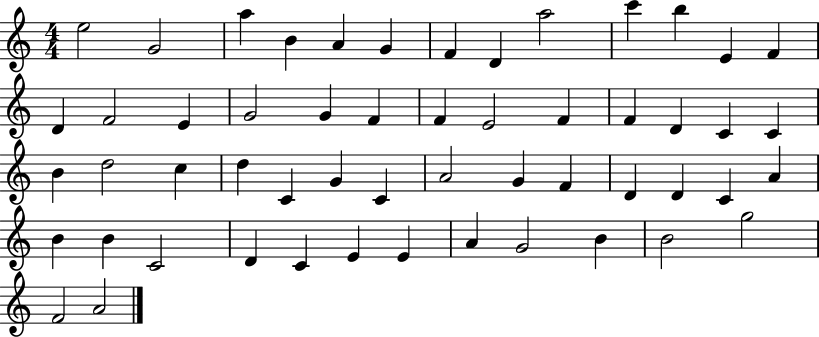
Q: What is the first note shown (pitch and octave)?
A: E5